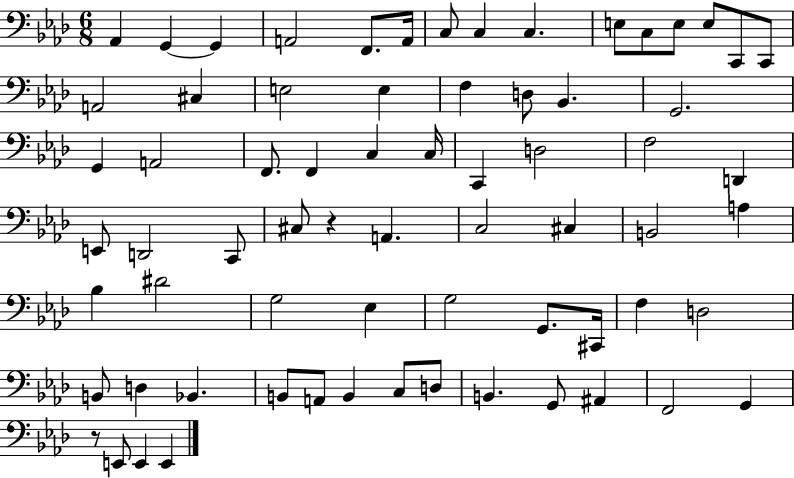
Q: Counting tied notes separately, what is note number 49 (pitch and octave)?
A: C#2